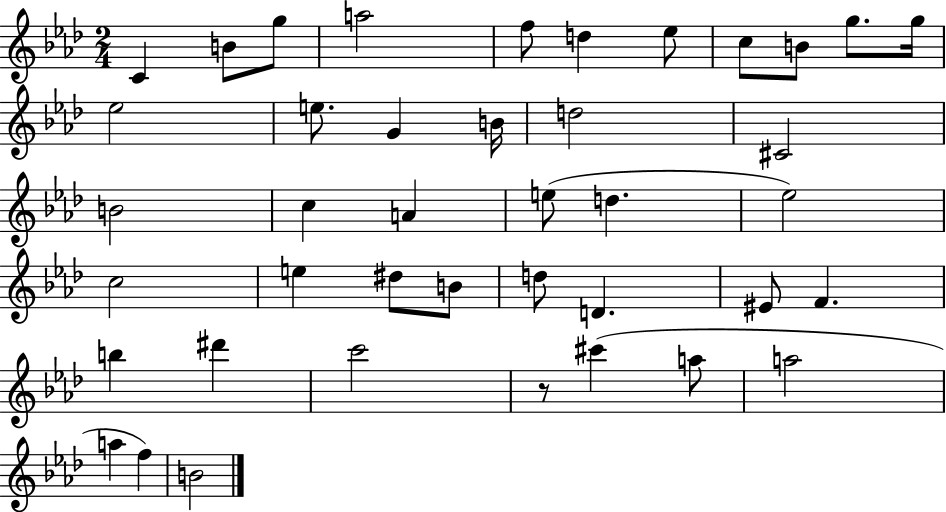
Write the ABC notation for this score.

X:1
T:
M:2/4
L:1/8
K:Ab
C2 =B g | =a4 | f =d2 e | c =B g3/2 g/2 |
e4 | =e3/2 G2 =B/2 | =d4 | ^C4 |
=B4 | c2 =A2 | (=e =d3 | e4) |
c4 | =e2 ^d =B | =d =D3 | ^E F3 |
=b2 ^d'2 | c'4 | z (^c'2 =a | =a4 |
=a2 f2) | =B4 |]